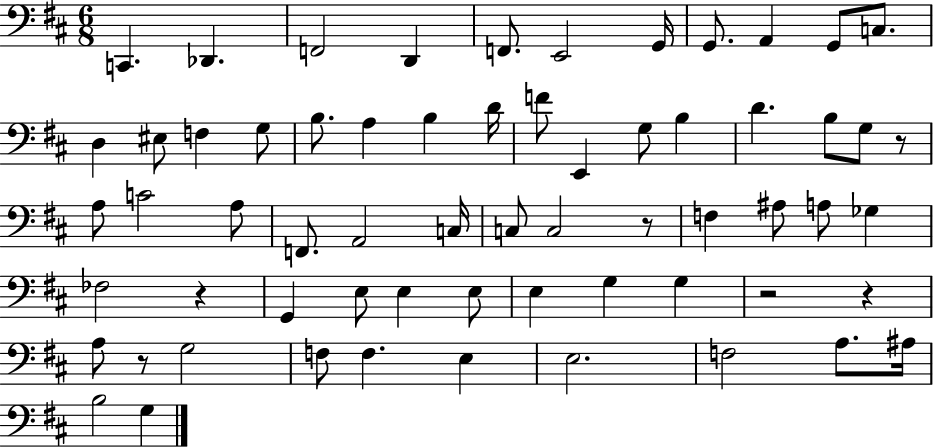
X:1
T:
M:6/8
L:1/8
K:D clef=bass
=C,,3 _D,,3 | =F,,4 D,,2 | =F,,3/2 E,,4 G,,/2 | G,,3/2 A,,2 G,, =C,3/2 |
D,2 ^E, =F,2 G, | B,3/2 A,2 B,2 D/2 | =F E,,2 G, B,2 | D3 B, G, z |
A, =C4 A, | =F,,3/2 A,,4 =C,/2 | =C, =C,4 z | =F,2 ^A, =A, _G,2 |
_F,4 z2 | G,,2 E, E,2 E, | E,2 G,2 G,2 | z4 z2 |
A, z G,4 | =F, =F,3 E,2 | E,6 | =F,4 A,3/2 ^A,/2 |
B,4 G,2 |]